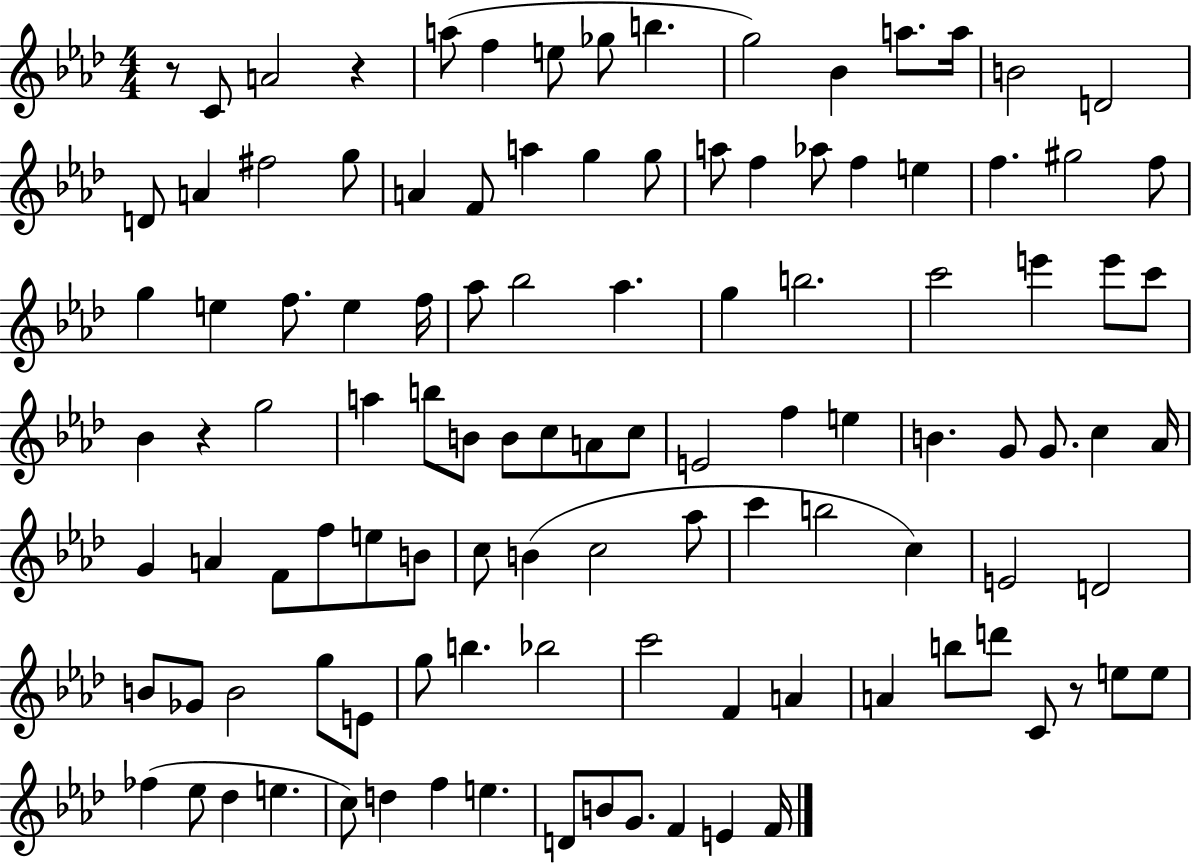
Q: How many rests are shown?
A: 4